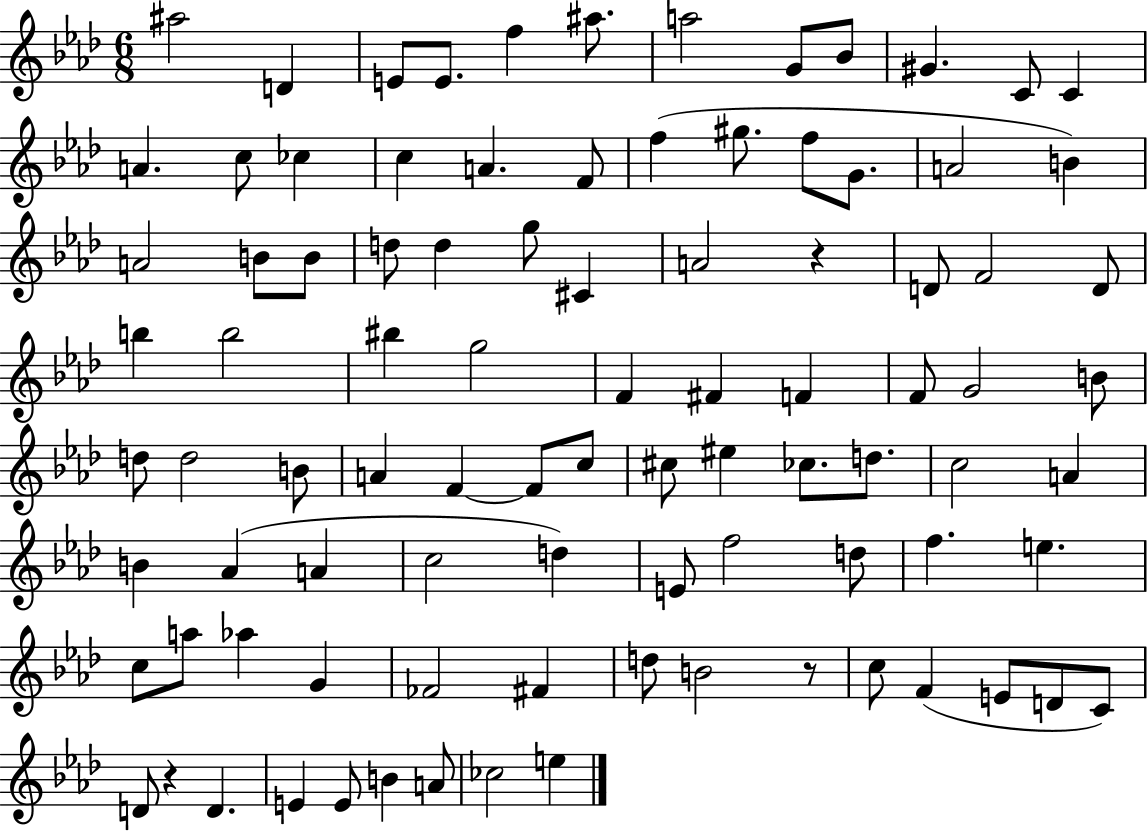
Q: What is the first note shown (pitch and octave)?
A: A#5